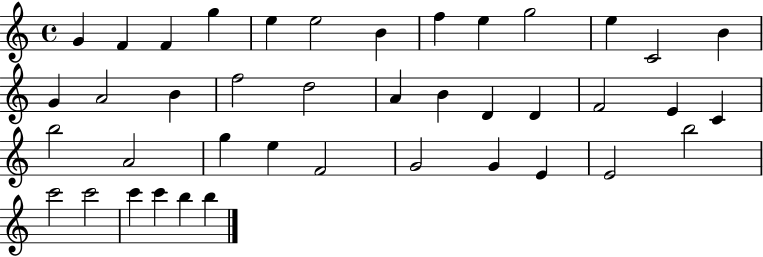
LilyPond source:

{
  \clef treble
  \time 4/4
  \defaultTimeSignature
  \key c \major
  g'4 f'4 f'4 g''4 | e''4 e''2 b'4 | f''4 e''4 g''2 | e''4 c'2 b'4 | \break g'4 a'2 b'4 | f''2 d''2 | a'4 b'4 d'4 d'4 | f'2 e'4 c'4 | \break b''2 a'2 | g''4 e''4 f'2 | g'2 g'4 e'4 | e'2 b''2 | \break c'''2 c'''2 | c'''4 c'''4 b''4 b''4 | \bar "|."
}